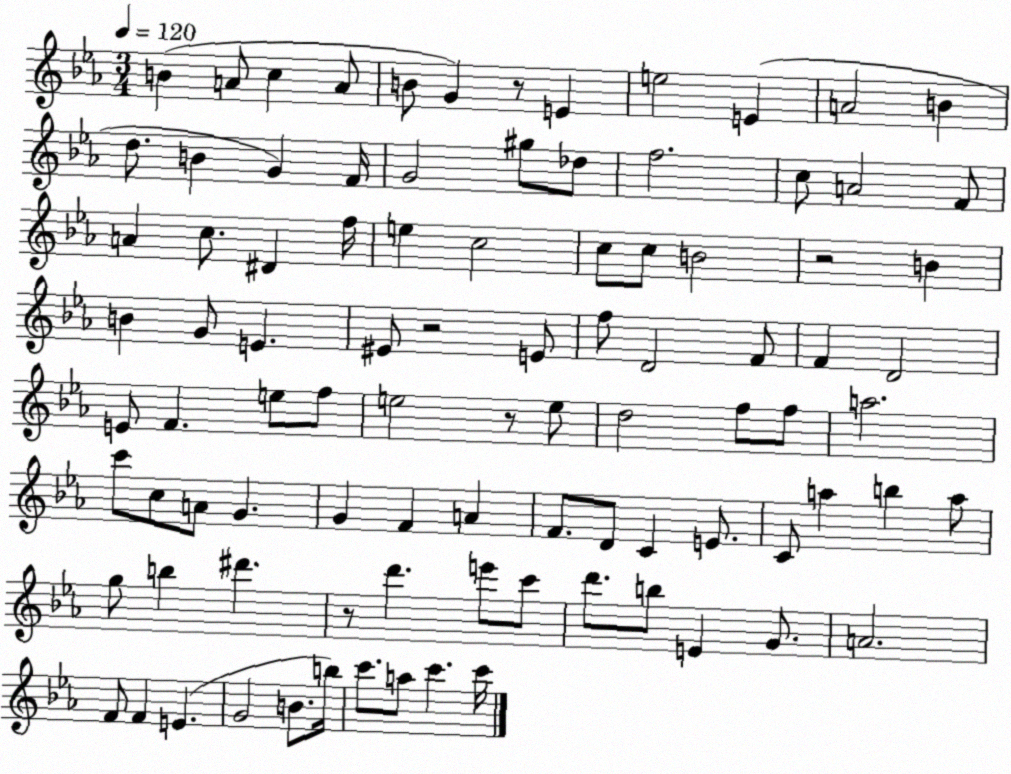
X:1
T:
M:3/4
L:1/8
Q:1/4=120
K:Eb
(=B2 =A c2 =A | =B G2) z =E2 | =e4 (=E2 | =A4 =B2 |
d3/2 =B2 G2) F/2 | G4 ^g _d | f6 | c =A4 F |
=A2 c3/2 ^D2 f/2 | =e2 c4 | c c =B4 | z4 =B2 |
=B2 G =E3 | ^E z4 =E | f D4 F | F2 D4 |
=E F3 =e f | =e4 z =e | d4 f f | =a6 |
c' c =A G3 | G2 F2 =A2 | F3/2 D C2 =E3/2 | C =a2 =b2 =a |
g =b2 ^d'3 | z d'3 =e' c' | d'3/2 =b =E2 G3/2 | =A6 |
F F2 (=E3 | G4 =B3/2 =b/2) | c'3/2 =a c'3 c'/2 |]